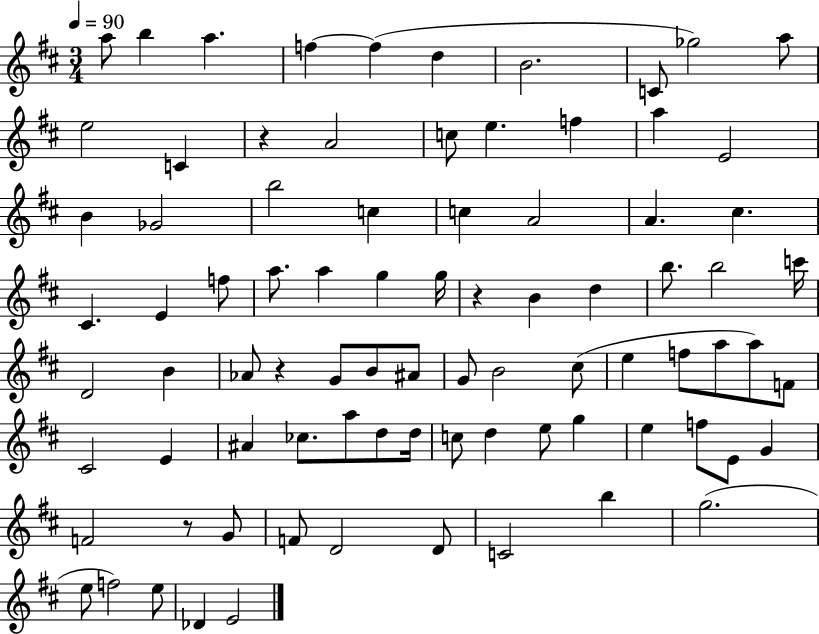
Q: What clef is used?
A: treble